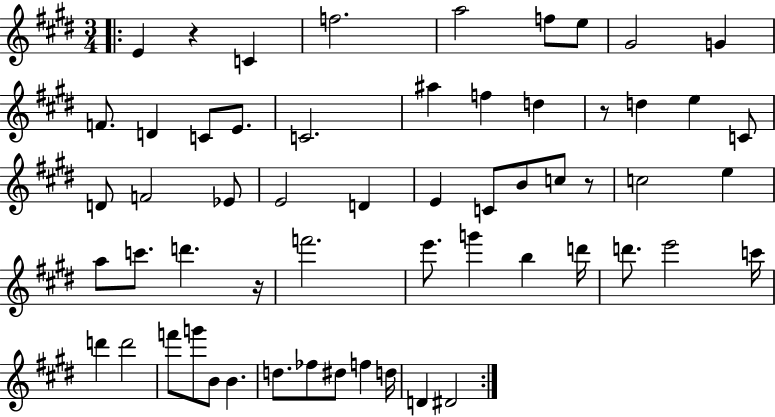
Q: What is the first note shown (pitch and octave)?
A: E4